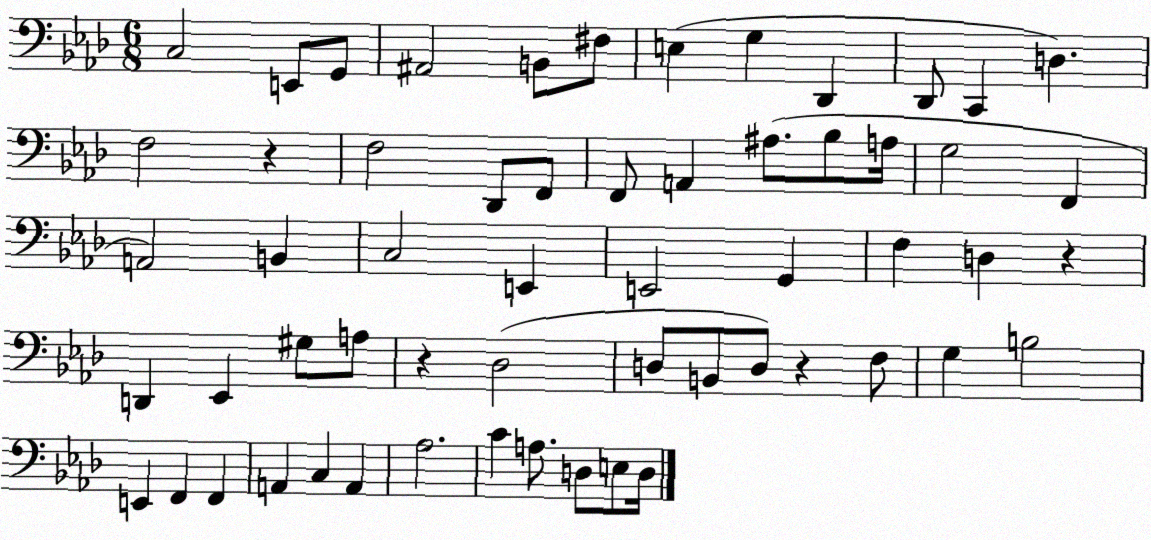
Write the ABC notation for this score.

X:1
T:
M:6/8
L:1/8
K:Ab clef=bass
C,4 =E,, G,, | ^A,,4 =B,, ^F, | (=E,2 G,2 D,,2 | D,, C,,2 =D,3) |
F,4 z2 | F,4 D,, F,, | F,, =A,,2 (^A,3/2 B, =A,/2 | G,4 F,,2 |
=A,,4) =B,,2 | C,4 =E,,2 | =E,,4 G,,2 | F,2 =D,2 z2 |
=D,,2 E,,2 ^G, =A, | z2 (D,4 | =D, =B,, =D,) z2 F, | G,2 =B,4 |
=E,,2 F,,2 F,,2 | =A,,2 C,2 =A,,2 | A,6 | C2 =A,3/2 =D, =E, =D,/2 |]